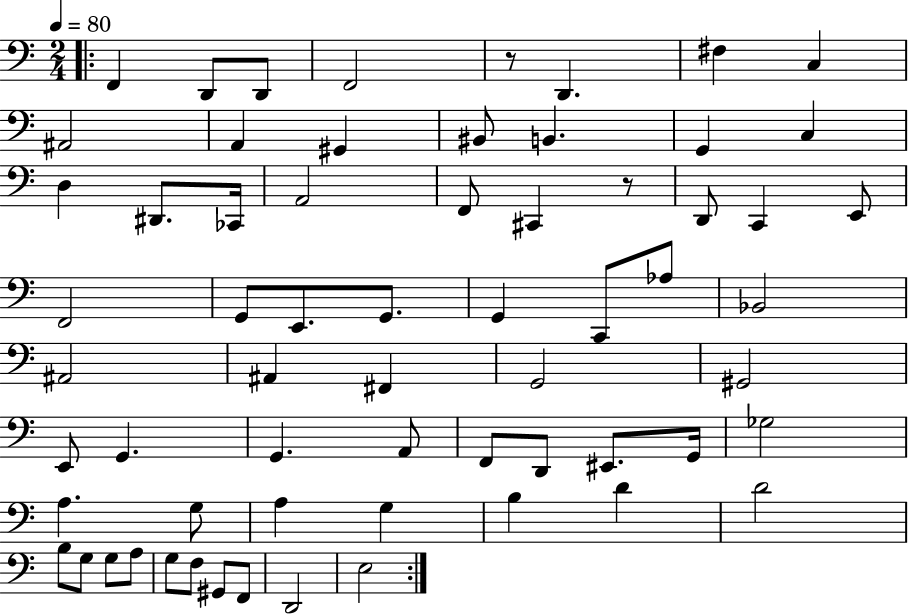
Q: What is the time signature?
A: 2/4